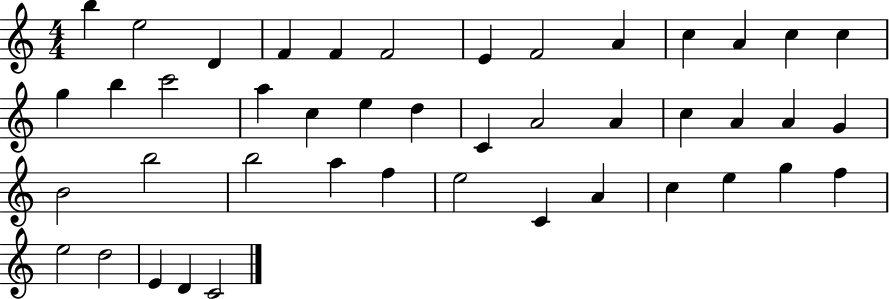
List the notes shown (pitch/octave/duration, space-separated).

B5/q E5/h D4/q F4/q F4/q F4/h E4/q F4/h A4/q C5/q A4/q C5/q C5/q G5/q B5/q C6/h A5/q C5/q E5/q D5/q C4/q A4/h A4/q C5/q A4/q A4/q G4/q B4/h B5/h B5/h A5/q F5/q E5/h C4/q A4/q C5/q E5/q G5/q F5/q E5/h D5/h E4/q D4/q C4/h